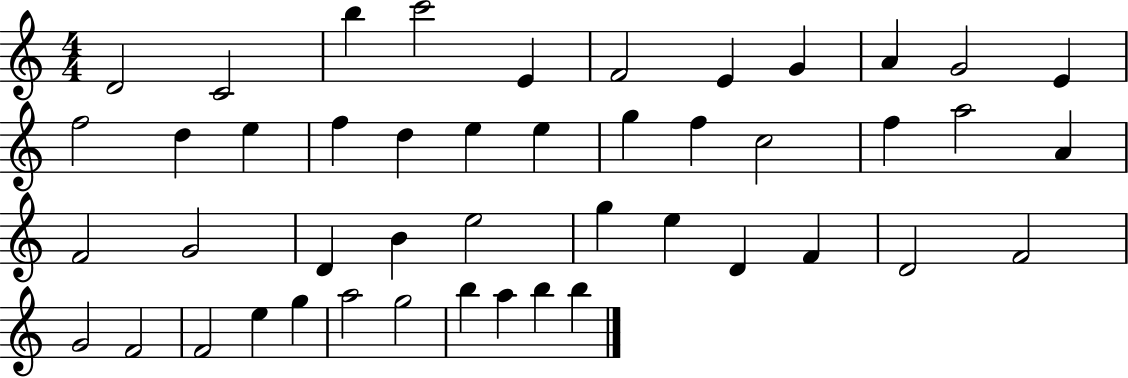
X:1
T:
M:4/4
L:1/8
K:C
D4 C4 | b2 c'4 E2 | F4 E2 G2 | A2 G4 E2 |
f4 d2 e2 | f2 d2 e2 e2 | g2 f2 c4 | f2 a4 A2 |
F4 G4 | D2 B2 e4 | g2 e2 D2 F2 | D4 F4 |
G4 F4 | F4 e2 g2 | a4 g4 | b2 a2 b2 b2 |]